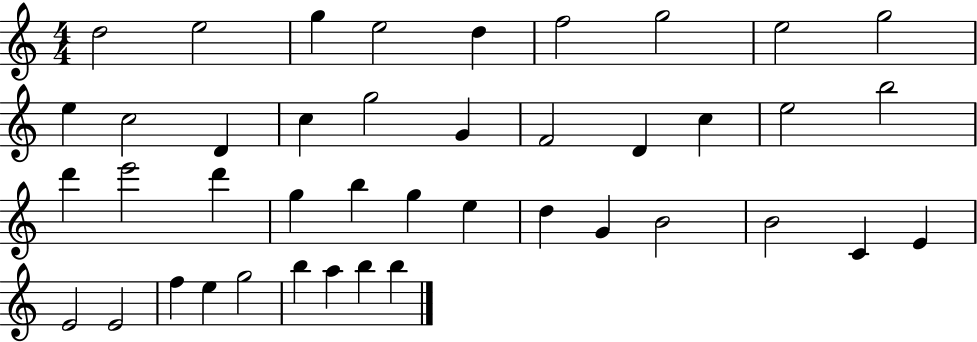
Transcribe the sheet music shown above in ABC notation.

X:1
T:
M:4/4
L:1/8
K:C
d4 e4 | g2 e4 d2 | f4 g4 | e4 g4 |
e2 c4 D2 | c2 g4 G2 | F4 D2 c2 | e4 b4 |
d'2 e'4 d'2 | g2 b2 g2 e2 | d2 G2 B4 | B4 C2 E2 |
E4 E4 | f2 e2 g4 | b2 a2 b2 b2 |]